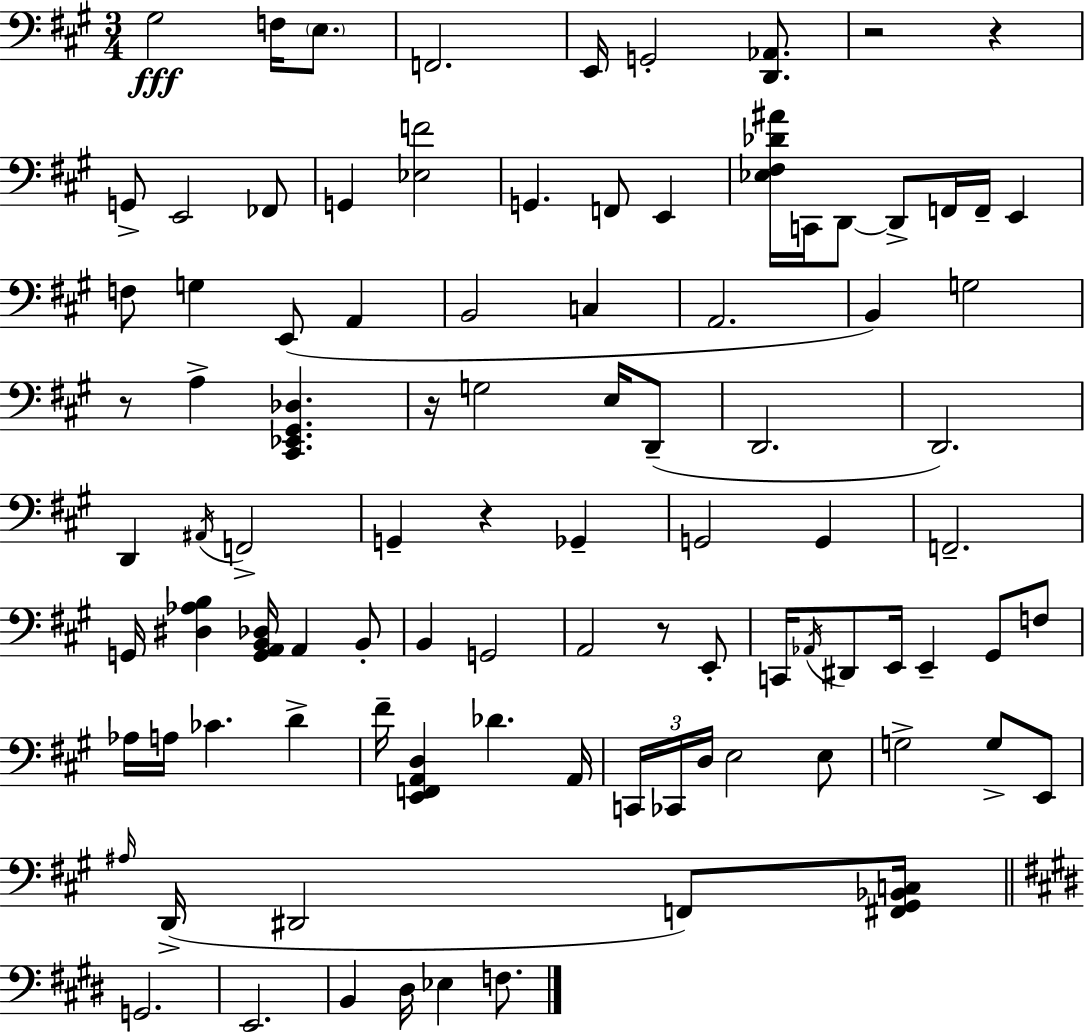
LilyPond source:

{
  \clef bass
  \numericTimeSignature
  \time 3/4
  \key a \major
  gis2\fff f16 \parenthesize e8. | f,2. | e,16 g,2-. <d, aes,>8. | r2 r4 | \break g,8-> e,2 fes,8 | g,4 <ees f'>2 | g,4. f,8 e,4 | <ees fis des' ais'>16 c,16 d,8~ d,8-> f,16 f,16-- e,4 | \break f8 g4 e,8( a,4 | b,2 c4 | a,2. | b,4) g2 | \break r8 a4-> <cis, ees, gis, des>4. | r16 g2 e16 d,8--( | d,2. | d,2.) | \break d,4 \acciaccatura { ais,16 } f,2-> | g,4-- r4 ges,4-- | g,2 g,4 | f,2.-- | \break g,16 <dis aes b>4 <g, a, b, des>16 a,4 b,8-. | b,4 g,2 | a,2 r8 e,8-. | c,16 \acciaccatura { aes,16 } dis,8 e,16 e,4-- gis,8 f8 | \break aes16 a16 ces'4. d'4-> | fis'16-- <e, f, a, d>4 des'4. a,16 | \tuplet 3/2 { c,16 ces,16 d16 } e2 e8 | g2-> g8-> e,8 | \break \grace { ais16 } d,16->( dis,2 f,8) <fis, gis, bes, c>16 | \bar "||" \break \key e \major g,2. | e,2. | b,4 dis16 ees4 f8. | \bar "|."
}